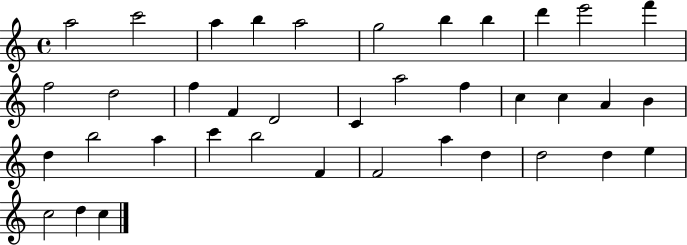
X:1
T:
M:C
L:1/8
K:C
a4 c'4 | a2 b2 a4 | g4 b2 b2 | d'2 e'4 f'2 |
f4 d4 | f2 F2 D4 | C2 a4 f2 | c2 c2 A2 B2 |
d2 b4 a2 | c'2 b4 F2 | F4 a2 d2 | d4 d2 e2 |
c4 d2 c2 |]